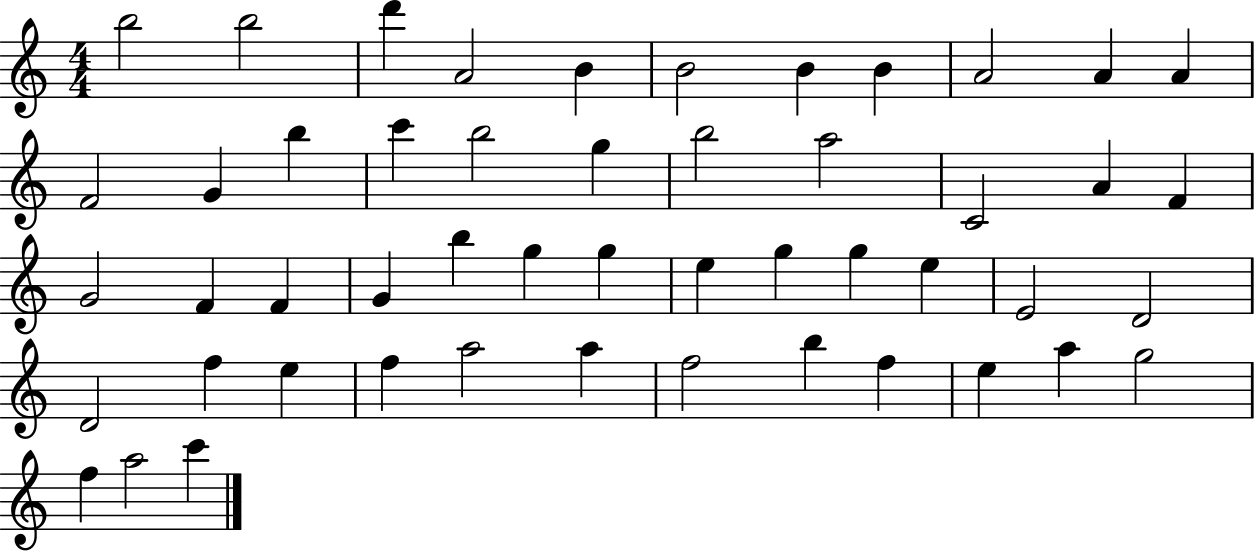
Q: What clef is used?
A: treble